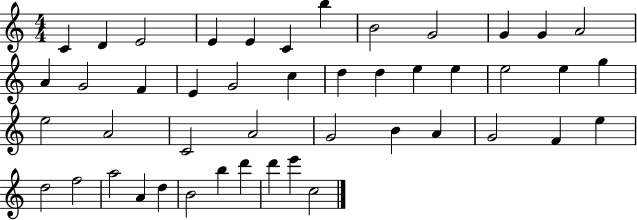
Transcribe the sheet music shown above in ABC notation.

X:1
T:
M:4/4
L:1/8
K:C
C2 D2 E4 | E2 E2 C2 b2 | B4 G4 | G2 G2 A4 |
A2 G4 F2 | E2 G4 c2 | d2 d2 e2 e2 | e4 e2 g2 |
e4 A4 | C4 A4 | G4 B2 A2 | G4 F2 e2 |
d4 f4 | a4 A2 d2 | B4 b2 d'2 | d'2 e'2 c4 |]